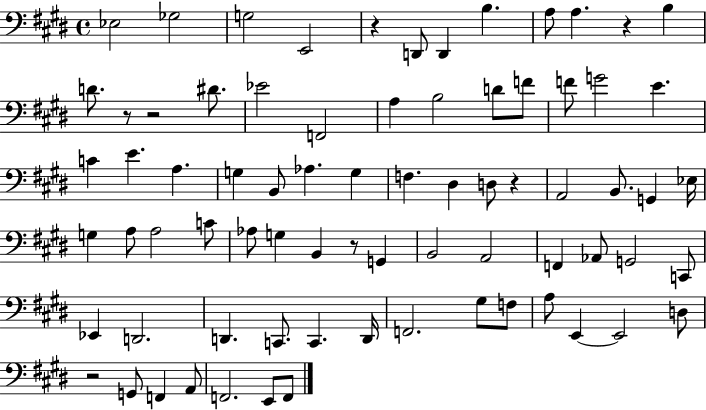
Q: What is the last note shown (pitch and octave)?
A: F2